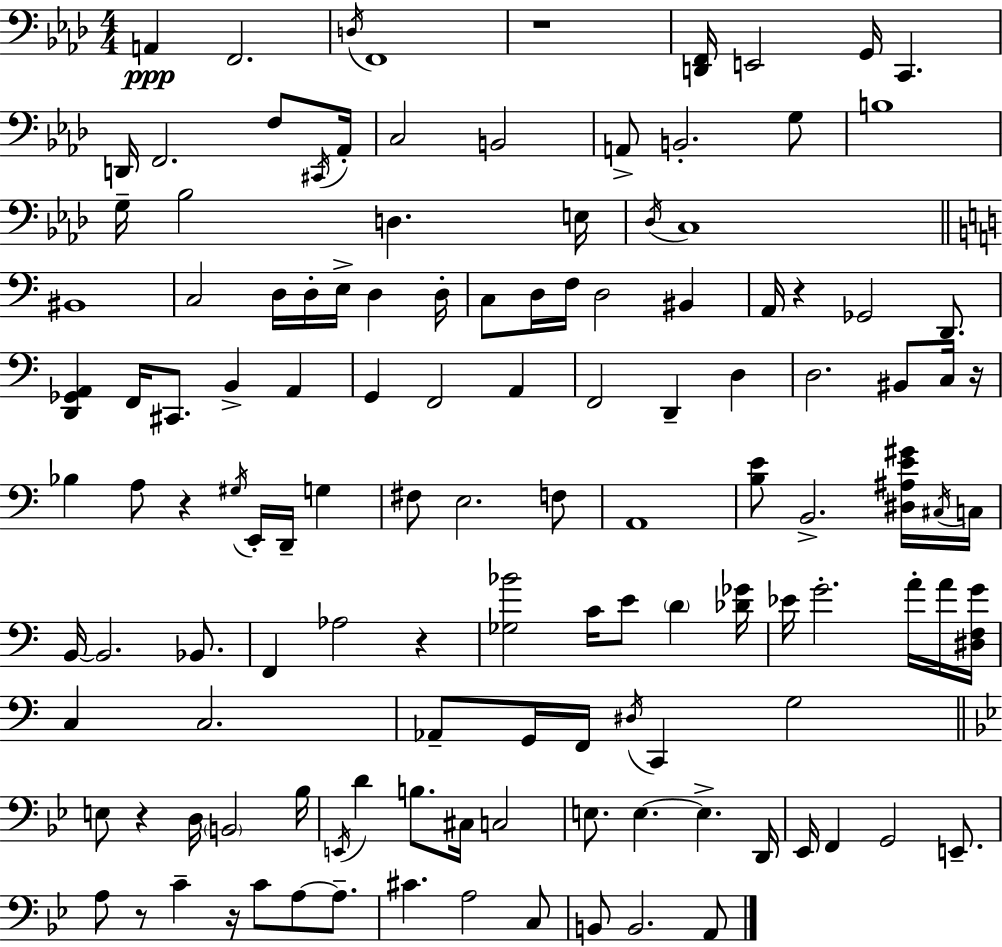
A2/q F2/h. {D3/s} F2/w R/w [D2,F2]/s E2/h G2/s C2/q. D2/s F2/h. F3/e {C#2/s} Ab2/s C3/h B2/h A2/e B2/h. G3/e B3/w G3/s Bb3/h D3/q. E3/s {Db3/s} C3/w B#2/w C3/h D3/s D3/s E3/s D3/q D3/s C3/e D3/s F3/s D3/h B#2/q A2/s R/q Gb2/h D2/e. [D2,Gb2,A2]/q F2/s C#2/e. B2/q A2/q G2/q F2/h A2/q F2/h D2/q D3/q D3/h. B#2/e C3/s R/s Bb3/q A3/e R/q {G#3/s} E2/s D2/s G3/q F#3/e E3/h. F3/e A2/w [B3,E4]/e B2/h. [D#3,A#3,E4,G#4]/s {C#3/s} C3/s B2/s B2/h. Bb2/e. F2/q Ab3/h R/q [Gb3,Bb4]/h C4/s E4/e D4/q [Db4,Gb4]/s Eb4/s G4/h. A4/s A4/s [D#3,F3,G4]/s C3/q C3/h. Ab2/e G2/s F2/s {D#3/s} C2/q G3/h E3/e R/q D3/s B2/h Bb3/s {E2/s} D4/q B3/e. C#3/s C3/h E3/e. E3/q. E3/q. D2/s Eb2/s F2/q G2/h E2/e. A3/e R/e C4/q R/s C4/e A3/e A3/e. C#4/q. A3/h C3/e B2/e B2/h. A2/e